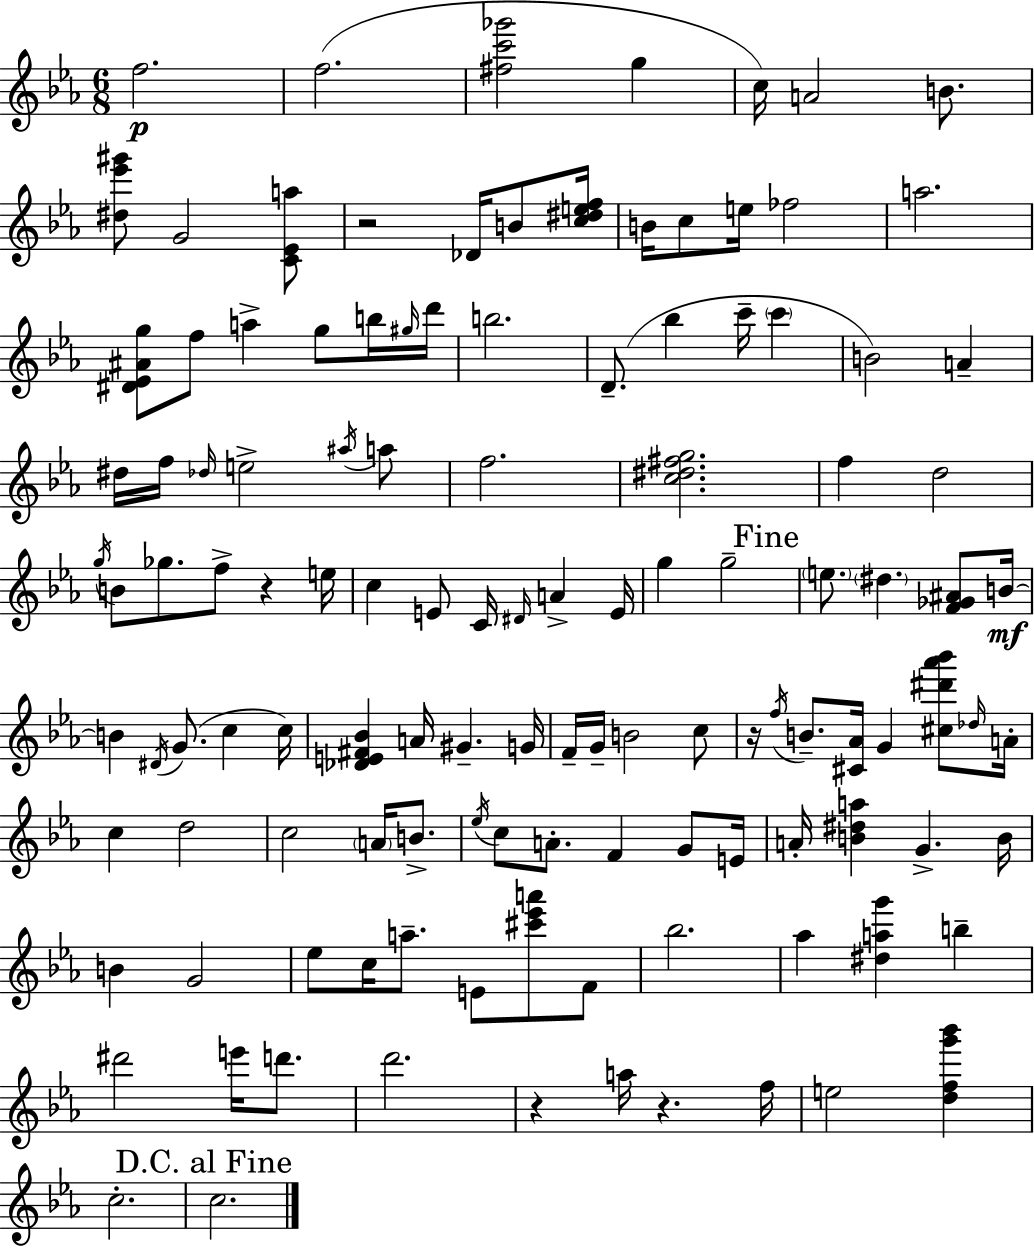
X:1
T:
M:6/8
L:1/8
K:Cm
!p!f6 | (f6 | [^fc'_g']4 =g2 | c/2) =A4 =B3/2 |
[^de'^g'] =G4 [CE=a] | z4 _D/2 =B [c^d=ef]/2 | =B/2 c =e/2 _f4 | =a6 |
[^DE^Ag] f !accent!=a2 g =b/2 {^g/2} =d'/2 | =b6 | (!tenuto!D3/2 b2 !tenuto!c'/2 c'2 | =B4) !tenuto!=A2 |
^d/2 f/2 {_d/2} !accent!=e4 {/^a/2} =a | f6 | [c^d^fg]6 | f2 d4 |
{/g/2} =B _g3/2 !accent!f z2 =e/2 | c2 =E C/2 {^D/2} !accent!=A2 =E/2 | g2 !tenuto!g4 "^Fine"| =e3/2 ^d3 [F_G^A] !mf!=B/2- |
=B2 {/^D/2} (G3/2 c2 c/2) | [_D=E^FB]2 =A/2 !tenuto!^G3 =G/2 | !tenuto!F/2 !tenuto!G/2 =B4 c | z/2 {/f/2} !tenuto!=B3/2 [^CA]/2 G2 [^c^d'a'_b'] {_d/2} .=A/2 |
c2 d4 | c4 =A/2 !accent!=B3/2 | {/e/2} c .=A3/2 F2 G =E/2 | .=A/2 [=B^d=a]2 !accent!G3 =B/2 |
=B2 G4 | e c/2 !tenuto!=a3/2 =E [^c'_e'=a'] F | b6 | a2 [^d=ag']2 !tenuto!=b2 |
^d'4 =e'/2 =d'3/2 | d'6 | z2 =a/2 z3 f/2 | =e4 [dfg'b']2 |
.c6 | c6 "^D.C. al Fine"|]